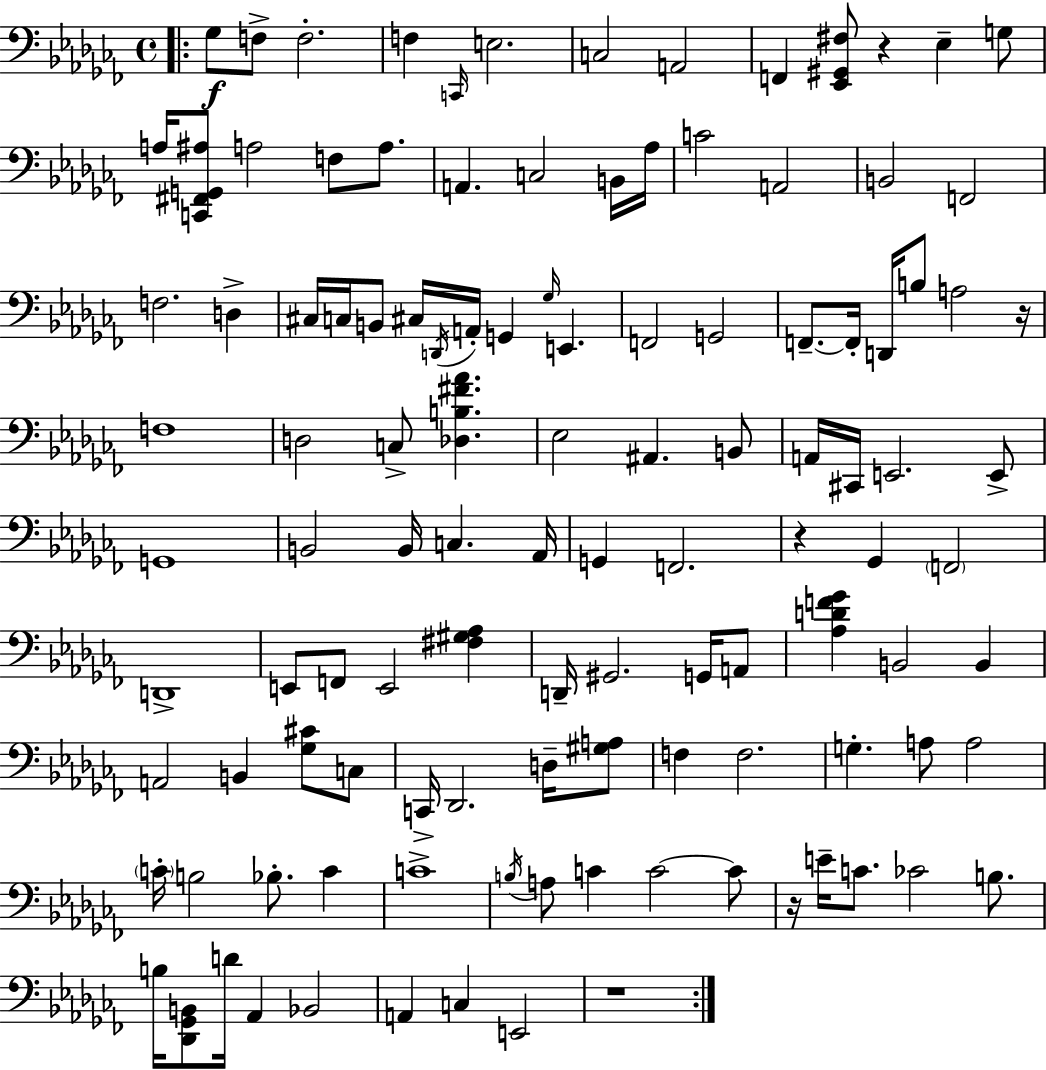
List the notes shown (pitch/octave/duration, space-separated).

Gb3/e F3/e F3/h. F3/q {C2/s} E3/h. C3/h A2/h F2/q [Eb2,G#2,F#3]/e R/q Eb3/q G3/e A3/s [C2,F#2,G2,A#3]/e A3/h F3/e A3/e. A2/q. C3/h B2/s Ab3/s C4/h A2/h B2/h F2/h F3/h. D3/q C#3/s C3/s B2/e C#3/s {D2/s} A2/s G2/q {Gb3/s} E2/q. F2/h G2/h F2/e. F2/s D2/s B3/e A3/h R/s F3/w D3/h C3/e [Db3,B3,F#4,Ab4]/q. Eb3/h A#2/q. B2/e A2/s C#2/s E2/h. E2/e G2/w B2/h B2/s C3/q. Ab2/s G2/q F2/h. R/q Gb2/q F2/h D2/w E2/e F2/e E2/h [F#3,G#3,Ab3]/q D2/s G#2/h. G2/s A2/e [Ab3,D4,F4,Gb4]/q B2/h B2/q A2/h B2/q [Gb3,C#4]/e C3/e C2/s Db2/h. D3/s [G#3,A3]/e F3/q F3/h. G3/q. A3/e A3/h C4/s B3/h Bb3/e. C4/q C4/w {B3/s} A3/e C4/q C4/h C4/e R/s E4/s C4/e. Cb4/h B3/e. B3/s [Db2,Gb2,B2]/e D4/s Ab2/q Bb2/h A2/q C3/q E2/h R/w